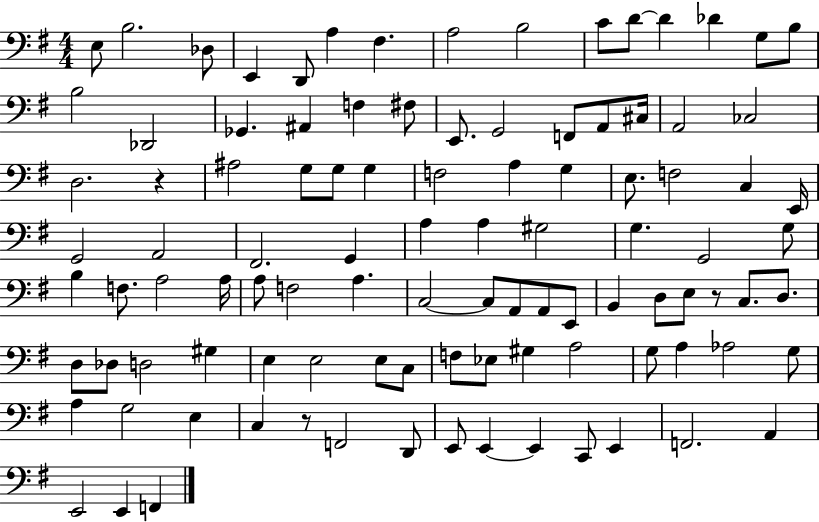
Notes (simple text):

E3/e B3/h. Db3/e E2/q D2/e A3/q F#3/q. A3/h B3/h C4/e D4/e D4/q Db4/q G3/e B3/e B3/h Db2/h Gb2/q. A#2/q F3/q F#3/e E2/e. G2/h F2/e A2/e C#3/s A2/h Cb3/h D3/h. R/q A#3/h G3/e G3/e G3/q F3/h A3/q G3/q E3/e. F3/h C3/q E2/s G2/h A2/h F#2/h. G2/q A3/q A3/q G#3/h G3/q. G2/h G3/e B3/q F3/e. A3/h A3/s A3/e F3/h A3/q. C3/h C3/e A2/e A2/e E2/e B2/q D3/e E3/e R/e C3/e. D3/e. D3/e Db3/e D3/h G#3/q E3/q E3/h E3/e C3/e F3/e Eb3/e G#3/q A3/h G3/e A3/q Ab3/h G3/e A3/q G3/h E3/q C3/q R/e F2/h D2/e E2/e E2/q E2/q C2/e E2/q F2/h. A2/q E2/h E2/q F2/q